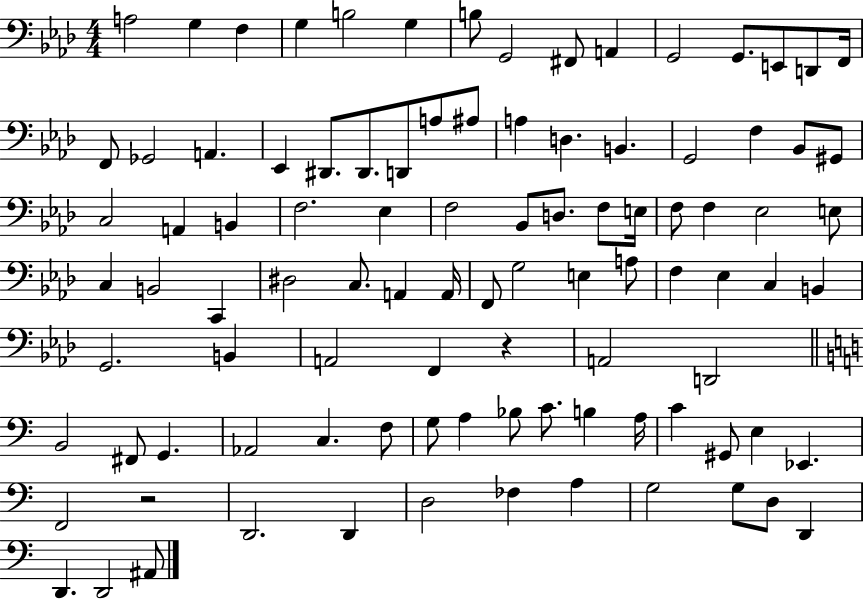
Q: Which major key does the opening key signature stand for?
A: Ab major